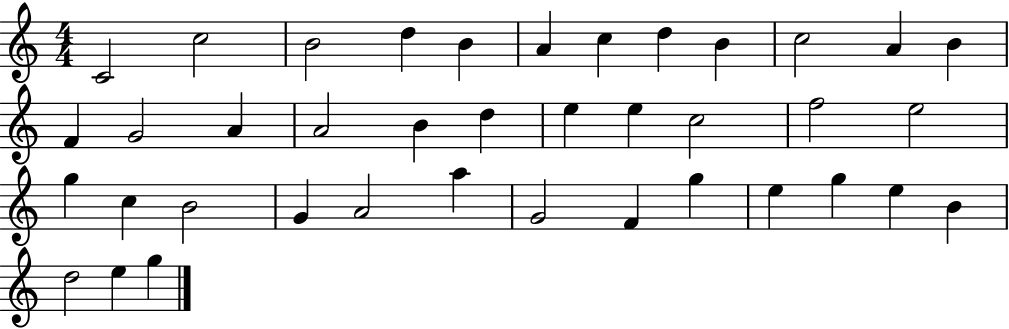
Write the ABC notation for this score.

X:1
T:
M:4/4
L:1/8
K:C
C4 c4 | B4 d2 B2 | A2 c2 d2 B2 | c4 A2 B2 |
F2 G4 A2 | A4 B2 d2 | e2 e2 c4 | f4 e4 |
g2 c2 B4 | G2 A4 a2 | G4 F2 g2 | e2 g2 e2 B2 |
d4 e2 g2 |]